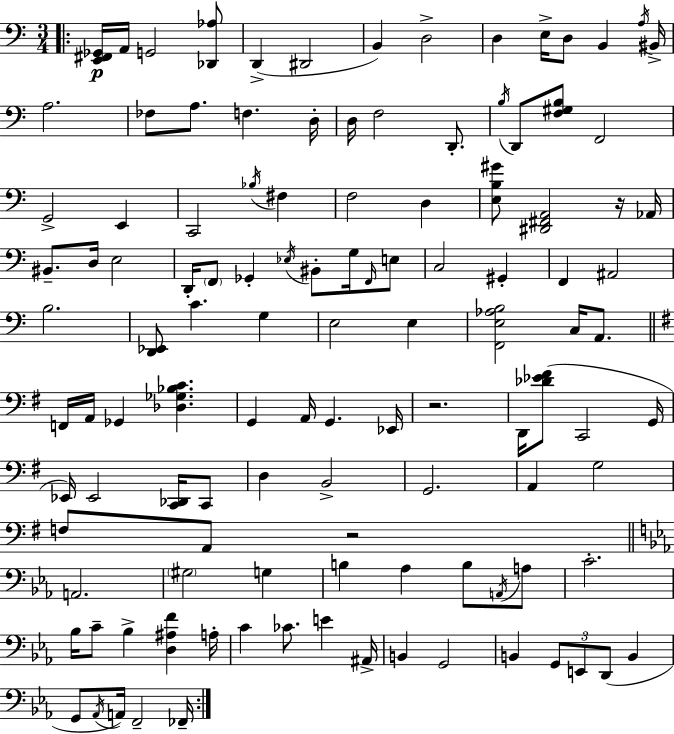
{
  \clef bass
  \numericTimeSignature
  \time 3/4
  \key c \major
  \repeat volta 2 { \bar ".|:" <e, fis, ges,>16\p a,16 g,2 <des, aes>8 | d,4->( dis,2 | b,4) d2-> | d4 e16-> d8 b,4 \acciaccatura { a16 } bis,16-> | \break a2. | fes8 a8. f4. d16-. | d16 f2 d,8.-. | \acciaccatura { b16 } d,8 <f gis b>8 f,2 | \break g,2-> e,4 | c,2 \acciaccatura { bes16 } fis4 | f2 d4 | <e b gis'>8 <dis, fis, a,>2 r16 aes,16 | \break bis,8.-- d16 e2 | d,16-. \parenthesize f,8 ges,4-. \acciaccatura { ees16 } bis,8-. g16 \grace { f,16 } e8 | c2 gis,4-. | f,4 ais,2 | \break b2. | <d, ees,>8 c'4. g4 | e2 e4 | <f, e aes b>2 c16 a,8. | \break \bar "||" \break \key g \major f,16 a,16 ges,4 <des ges bes c'>4. | g,4 a,16 g,4. ees,16 | r2. | d,16 <des' ees' fis'>8( c,2 g,16 | \break ees,16) ees,2 <c, des,>16 c,8 | d4 b,2-> | g,2. | a,4 g2 | \break f8 a,8 r2 | \bar "||" \break \key ees \major a,2. | \parenthesize gis2 g4 | b4 aes4 b8 \acciaccatura { a,16 } a8 | c'2.-. | \break bes16 c'8-- bes4-> <d ais f'>4 a16-. | c'4 ces'8. e'4 ais,16-> | b,4 g,2 | b,4 \tuplet 3/2 { g,8 e,8 d,8( } b,4 | \break g,8 \acciaccatura { aes,16 }) a,16 f,2-- fes,16-- | }
}